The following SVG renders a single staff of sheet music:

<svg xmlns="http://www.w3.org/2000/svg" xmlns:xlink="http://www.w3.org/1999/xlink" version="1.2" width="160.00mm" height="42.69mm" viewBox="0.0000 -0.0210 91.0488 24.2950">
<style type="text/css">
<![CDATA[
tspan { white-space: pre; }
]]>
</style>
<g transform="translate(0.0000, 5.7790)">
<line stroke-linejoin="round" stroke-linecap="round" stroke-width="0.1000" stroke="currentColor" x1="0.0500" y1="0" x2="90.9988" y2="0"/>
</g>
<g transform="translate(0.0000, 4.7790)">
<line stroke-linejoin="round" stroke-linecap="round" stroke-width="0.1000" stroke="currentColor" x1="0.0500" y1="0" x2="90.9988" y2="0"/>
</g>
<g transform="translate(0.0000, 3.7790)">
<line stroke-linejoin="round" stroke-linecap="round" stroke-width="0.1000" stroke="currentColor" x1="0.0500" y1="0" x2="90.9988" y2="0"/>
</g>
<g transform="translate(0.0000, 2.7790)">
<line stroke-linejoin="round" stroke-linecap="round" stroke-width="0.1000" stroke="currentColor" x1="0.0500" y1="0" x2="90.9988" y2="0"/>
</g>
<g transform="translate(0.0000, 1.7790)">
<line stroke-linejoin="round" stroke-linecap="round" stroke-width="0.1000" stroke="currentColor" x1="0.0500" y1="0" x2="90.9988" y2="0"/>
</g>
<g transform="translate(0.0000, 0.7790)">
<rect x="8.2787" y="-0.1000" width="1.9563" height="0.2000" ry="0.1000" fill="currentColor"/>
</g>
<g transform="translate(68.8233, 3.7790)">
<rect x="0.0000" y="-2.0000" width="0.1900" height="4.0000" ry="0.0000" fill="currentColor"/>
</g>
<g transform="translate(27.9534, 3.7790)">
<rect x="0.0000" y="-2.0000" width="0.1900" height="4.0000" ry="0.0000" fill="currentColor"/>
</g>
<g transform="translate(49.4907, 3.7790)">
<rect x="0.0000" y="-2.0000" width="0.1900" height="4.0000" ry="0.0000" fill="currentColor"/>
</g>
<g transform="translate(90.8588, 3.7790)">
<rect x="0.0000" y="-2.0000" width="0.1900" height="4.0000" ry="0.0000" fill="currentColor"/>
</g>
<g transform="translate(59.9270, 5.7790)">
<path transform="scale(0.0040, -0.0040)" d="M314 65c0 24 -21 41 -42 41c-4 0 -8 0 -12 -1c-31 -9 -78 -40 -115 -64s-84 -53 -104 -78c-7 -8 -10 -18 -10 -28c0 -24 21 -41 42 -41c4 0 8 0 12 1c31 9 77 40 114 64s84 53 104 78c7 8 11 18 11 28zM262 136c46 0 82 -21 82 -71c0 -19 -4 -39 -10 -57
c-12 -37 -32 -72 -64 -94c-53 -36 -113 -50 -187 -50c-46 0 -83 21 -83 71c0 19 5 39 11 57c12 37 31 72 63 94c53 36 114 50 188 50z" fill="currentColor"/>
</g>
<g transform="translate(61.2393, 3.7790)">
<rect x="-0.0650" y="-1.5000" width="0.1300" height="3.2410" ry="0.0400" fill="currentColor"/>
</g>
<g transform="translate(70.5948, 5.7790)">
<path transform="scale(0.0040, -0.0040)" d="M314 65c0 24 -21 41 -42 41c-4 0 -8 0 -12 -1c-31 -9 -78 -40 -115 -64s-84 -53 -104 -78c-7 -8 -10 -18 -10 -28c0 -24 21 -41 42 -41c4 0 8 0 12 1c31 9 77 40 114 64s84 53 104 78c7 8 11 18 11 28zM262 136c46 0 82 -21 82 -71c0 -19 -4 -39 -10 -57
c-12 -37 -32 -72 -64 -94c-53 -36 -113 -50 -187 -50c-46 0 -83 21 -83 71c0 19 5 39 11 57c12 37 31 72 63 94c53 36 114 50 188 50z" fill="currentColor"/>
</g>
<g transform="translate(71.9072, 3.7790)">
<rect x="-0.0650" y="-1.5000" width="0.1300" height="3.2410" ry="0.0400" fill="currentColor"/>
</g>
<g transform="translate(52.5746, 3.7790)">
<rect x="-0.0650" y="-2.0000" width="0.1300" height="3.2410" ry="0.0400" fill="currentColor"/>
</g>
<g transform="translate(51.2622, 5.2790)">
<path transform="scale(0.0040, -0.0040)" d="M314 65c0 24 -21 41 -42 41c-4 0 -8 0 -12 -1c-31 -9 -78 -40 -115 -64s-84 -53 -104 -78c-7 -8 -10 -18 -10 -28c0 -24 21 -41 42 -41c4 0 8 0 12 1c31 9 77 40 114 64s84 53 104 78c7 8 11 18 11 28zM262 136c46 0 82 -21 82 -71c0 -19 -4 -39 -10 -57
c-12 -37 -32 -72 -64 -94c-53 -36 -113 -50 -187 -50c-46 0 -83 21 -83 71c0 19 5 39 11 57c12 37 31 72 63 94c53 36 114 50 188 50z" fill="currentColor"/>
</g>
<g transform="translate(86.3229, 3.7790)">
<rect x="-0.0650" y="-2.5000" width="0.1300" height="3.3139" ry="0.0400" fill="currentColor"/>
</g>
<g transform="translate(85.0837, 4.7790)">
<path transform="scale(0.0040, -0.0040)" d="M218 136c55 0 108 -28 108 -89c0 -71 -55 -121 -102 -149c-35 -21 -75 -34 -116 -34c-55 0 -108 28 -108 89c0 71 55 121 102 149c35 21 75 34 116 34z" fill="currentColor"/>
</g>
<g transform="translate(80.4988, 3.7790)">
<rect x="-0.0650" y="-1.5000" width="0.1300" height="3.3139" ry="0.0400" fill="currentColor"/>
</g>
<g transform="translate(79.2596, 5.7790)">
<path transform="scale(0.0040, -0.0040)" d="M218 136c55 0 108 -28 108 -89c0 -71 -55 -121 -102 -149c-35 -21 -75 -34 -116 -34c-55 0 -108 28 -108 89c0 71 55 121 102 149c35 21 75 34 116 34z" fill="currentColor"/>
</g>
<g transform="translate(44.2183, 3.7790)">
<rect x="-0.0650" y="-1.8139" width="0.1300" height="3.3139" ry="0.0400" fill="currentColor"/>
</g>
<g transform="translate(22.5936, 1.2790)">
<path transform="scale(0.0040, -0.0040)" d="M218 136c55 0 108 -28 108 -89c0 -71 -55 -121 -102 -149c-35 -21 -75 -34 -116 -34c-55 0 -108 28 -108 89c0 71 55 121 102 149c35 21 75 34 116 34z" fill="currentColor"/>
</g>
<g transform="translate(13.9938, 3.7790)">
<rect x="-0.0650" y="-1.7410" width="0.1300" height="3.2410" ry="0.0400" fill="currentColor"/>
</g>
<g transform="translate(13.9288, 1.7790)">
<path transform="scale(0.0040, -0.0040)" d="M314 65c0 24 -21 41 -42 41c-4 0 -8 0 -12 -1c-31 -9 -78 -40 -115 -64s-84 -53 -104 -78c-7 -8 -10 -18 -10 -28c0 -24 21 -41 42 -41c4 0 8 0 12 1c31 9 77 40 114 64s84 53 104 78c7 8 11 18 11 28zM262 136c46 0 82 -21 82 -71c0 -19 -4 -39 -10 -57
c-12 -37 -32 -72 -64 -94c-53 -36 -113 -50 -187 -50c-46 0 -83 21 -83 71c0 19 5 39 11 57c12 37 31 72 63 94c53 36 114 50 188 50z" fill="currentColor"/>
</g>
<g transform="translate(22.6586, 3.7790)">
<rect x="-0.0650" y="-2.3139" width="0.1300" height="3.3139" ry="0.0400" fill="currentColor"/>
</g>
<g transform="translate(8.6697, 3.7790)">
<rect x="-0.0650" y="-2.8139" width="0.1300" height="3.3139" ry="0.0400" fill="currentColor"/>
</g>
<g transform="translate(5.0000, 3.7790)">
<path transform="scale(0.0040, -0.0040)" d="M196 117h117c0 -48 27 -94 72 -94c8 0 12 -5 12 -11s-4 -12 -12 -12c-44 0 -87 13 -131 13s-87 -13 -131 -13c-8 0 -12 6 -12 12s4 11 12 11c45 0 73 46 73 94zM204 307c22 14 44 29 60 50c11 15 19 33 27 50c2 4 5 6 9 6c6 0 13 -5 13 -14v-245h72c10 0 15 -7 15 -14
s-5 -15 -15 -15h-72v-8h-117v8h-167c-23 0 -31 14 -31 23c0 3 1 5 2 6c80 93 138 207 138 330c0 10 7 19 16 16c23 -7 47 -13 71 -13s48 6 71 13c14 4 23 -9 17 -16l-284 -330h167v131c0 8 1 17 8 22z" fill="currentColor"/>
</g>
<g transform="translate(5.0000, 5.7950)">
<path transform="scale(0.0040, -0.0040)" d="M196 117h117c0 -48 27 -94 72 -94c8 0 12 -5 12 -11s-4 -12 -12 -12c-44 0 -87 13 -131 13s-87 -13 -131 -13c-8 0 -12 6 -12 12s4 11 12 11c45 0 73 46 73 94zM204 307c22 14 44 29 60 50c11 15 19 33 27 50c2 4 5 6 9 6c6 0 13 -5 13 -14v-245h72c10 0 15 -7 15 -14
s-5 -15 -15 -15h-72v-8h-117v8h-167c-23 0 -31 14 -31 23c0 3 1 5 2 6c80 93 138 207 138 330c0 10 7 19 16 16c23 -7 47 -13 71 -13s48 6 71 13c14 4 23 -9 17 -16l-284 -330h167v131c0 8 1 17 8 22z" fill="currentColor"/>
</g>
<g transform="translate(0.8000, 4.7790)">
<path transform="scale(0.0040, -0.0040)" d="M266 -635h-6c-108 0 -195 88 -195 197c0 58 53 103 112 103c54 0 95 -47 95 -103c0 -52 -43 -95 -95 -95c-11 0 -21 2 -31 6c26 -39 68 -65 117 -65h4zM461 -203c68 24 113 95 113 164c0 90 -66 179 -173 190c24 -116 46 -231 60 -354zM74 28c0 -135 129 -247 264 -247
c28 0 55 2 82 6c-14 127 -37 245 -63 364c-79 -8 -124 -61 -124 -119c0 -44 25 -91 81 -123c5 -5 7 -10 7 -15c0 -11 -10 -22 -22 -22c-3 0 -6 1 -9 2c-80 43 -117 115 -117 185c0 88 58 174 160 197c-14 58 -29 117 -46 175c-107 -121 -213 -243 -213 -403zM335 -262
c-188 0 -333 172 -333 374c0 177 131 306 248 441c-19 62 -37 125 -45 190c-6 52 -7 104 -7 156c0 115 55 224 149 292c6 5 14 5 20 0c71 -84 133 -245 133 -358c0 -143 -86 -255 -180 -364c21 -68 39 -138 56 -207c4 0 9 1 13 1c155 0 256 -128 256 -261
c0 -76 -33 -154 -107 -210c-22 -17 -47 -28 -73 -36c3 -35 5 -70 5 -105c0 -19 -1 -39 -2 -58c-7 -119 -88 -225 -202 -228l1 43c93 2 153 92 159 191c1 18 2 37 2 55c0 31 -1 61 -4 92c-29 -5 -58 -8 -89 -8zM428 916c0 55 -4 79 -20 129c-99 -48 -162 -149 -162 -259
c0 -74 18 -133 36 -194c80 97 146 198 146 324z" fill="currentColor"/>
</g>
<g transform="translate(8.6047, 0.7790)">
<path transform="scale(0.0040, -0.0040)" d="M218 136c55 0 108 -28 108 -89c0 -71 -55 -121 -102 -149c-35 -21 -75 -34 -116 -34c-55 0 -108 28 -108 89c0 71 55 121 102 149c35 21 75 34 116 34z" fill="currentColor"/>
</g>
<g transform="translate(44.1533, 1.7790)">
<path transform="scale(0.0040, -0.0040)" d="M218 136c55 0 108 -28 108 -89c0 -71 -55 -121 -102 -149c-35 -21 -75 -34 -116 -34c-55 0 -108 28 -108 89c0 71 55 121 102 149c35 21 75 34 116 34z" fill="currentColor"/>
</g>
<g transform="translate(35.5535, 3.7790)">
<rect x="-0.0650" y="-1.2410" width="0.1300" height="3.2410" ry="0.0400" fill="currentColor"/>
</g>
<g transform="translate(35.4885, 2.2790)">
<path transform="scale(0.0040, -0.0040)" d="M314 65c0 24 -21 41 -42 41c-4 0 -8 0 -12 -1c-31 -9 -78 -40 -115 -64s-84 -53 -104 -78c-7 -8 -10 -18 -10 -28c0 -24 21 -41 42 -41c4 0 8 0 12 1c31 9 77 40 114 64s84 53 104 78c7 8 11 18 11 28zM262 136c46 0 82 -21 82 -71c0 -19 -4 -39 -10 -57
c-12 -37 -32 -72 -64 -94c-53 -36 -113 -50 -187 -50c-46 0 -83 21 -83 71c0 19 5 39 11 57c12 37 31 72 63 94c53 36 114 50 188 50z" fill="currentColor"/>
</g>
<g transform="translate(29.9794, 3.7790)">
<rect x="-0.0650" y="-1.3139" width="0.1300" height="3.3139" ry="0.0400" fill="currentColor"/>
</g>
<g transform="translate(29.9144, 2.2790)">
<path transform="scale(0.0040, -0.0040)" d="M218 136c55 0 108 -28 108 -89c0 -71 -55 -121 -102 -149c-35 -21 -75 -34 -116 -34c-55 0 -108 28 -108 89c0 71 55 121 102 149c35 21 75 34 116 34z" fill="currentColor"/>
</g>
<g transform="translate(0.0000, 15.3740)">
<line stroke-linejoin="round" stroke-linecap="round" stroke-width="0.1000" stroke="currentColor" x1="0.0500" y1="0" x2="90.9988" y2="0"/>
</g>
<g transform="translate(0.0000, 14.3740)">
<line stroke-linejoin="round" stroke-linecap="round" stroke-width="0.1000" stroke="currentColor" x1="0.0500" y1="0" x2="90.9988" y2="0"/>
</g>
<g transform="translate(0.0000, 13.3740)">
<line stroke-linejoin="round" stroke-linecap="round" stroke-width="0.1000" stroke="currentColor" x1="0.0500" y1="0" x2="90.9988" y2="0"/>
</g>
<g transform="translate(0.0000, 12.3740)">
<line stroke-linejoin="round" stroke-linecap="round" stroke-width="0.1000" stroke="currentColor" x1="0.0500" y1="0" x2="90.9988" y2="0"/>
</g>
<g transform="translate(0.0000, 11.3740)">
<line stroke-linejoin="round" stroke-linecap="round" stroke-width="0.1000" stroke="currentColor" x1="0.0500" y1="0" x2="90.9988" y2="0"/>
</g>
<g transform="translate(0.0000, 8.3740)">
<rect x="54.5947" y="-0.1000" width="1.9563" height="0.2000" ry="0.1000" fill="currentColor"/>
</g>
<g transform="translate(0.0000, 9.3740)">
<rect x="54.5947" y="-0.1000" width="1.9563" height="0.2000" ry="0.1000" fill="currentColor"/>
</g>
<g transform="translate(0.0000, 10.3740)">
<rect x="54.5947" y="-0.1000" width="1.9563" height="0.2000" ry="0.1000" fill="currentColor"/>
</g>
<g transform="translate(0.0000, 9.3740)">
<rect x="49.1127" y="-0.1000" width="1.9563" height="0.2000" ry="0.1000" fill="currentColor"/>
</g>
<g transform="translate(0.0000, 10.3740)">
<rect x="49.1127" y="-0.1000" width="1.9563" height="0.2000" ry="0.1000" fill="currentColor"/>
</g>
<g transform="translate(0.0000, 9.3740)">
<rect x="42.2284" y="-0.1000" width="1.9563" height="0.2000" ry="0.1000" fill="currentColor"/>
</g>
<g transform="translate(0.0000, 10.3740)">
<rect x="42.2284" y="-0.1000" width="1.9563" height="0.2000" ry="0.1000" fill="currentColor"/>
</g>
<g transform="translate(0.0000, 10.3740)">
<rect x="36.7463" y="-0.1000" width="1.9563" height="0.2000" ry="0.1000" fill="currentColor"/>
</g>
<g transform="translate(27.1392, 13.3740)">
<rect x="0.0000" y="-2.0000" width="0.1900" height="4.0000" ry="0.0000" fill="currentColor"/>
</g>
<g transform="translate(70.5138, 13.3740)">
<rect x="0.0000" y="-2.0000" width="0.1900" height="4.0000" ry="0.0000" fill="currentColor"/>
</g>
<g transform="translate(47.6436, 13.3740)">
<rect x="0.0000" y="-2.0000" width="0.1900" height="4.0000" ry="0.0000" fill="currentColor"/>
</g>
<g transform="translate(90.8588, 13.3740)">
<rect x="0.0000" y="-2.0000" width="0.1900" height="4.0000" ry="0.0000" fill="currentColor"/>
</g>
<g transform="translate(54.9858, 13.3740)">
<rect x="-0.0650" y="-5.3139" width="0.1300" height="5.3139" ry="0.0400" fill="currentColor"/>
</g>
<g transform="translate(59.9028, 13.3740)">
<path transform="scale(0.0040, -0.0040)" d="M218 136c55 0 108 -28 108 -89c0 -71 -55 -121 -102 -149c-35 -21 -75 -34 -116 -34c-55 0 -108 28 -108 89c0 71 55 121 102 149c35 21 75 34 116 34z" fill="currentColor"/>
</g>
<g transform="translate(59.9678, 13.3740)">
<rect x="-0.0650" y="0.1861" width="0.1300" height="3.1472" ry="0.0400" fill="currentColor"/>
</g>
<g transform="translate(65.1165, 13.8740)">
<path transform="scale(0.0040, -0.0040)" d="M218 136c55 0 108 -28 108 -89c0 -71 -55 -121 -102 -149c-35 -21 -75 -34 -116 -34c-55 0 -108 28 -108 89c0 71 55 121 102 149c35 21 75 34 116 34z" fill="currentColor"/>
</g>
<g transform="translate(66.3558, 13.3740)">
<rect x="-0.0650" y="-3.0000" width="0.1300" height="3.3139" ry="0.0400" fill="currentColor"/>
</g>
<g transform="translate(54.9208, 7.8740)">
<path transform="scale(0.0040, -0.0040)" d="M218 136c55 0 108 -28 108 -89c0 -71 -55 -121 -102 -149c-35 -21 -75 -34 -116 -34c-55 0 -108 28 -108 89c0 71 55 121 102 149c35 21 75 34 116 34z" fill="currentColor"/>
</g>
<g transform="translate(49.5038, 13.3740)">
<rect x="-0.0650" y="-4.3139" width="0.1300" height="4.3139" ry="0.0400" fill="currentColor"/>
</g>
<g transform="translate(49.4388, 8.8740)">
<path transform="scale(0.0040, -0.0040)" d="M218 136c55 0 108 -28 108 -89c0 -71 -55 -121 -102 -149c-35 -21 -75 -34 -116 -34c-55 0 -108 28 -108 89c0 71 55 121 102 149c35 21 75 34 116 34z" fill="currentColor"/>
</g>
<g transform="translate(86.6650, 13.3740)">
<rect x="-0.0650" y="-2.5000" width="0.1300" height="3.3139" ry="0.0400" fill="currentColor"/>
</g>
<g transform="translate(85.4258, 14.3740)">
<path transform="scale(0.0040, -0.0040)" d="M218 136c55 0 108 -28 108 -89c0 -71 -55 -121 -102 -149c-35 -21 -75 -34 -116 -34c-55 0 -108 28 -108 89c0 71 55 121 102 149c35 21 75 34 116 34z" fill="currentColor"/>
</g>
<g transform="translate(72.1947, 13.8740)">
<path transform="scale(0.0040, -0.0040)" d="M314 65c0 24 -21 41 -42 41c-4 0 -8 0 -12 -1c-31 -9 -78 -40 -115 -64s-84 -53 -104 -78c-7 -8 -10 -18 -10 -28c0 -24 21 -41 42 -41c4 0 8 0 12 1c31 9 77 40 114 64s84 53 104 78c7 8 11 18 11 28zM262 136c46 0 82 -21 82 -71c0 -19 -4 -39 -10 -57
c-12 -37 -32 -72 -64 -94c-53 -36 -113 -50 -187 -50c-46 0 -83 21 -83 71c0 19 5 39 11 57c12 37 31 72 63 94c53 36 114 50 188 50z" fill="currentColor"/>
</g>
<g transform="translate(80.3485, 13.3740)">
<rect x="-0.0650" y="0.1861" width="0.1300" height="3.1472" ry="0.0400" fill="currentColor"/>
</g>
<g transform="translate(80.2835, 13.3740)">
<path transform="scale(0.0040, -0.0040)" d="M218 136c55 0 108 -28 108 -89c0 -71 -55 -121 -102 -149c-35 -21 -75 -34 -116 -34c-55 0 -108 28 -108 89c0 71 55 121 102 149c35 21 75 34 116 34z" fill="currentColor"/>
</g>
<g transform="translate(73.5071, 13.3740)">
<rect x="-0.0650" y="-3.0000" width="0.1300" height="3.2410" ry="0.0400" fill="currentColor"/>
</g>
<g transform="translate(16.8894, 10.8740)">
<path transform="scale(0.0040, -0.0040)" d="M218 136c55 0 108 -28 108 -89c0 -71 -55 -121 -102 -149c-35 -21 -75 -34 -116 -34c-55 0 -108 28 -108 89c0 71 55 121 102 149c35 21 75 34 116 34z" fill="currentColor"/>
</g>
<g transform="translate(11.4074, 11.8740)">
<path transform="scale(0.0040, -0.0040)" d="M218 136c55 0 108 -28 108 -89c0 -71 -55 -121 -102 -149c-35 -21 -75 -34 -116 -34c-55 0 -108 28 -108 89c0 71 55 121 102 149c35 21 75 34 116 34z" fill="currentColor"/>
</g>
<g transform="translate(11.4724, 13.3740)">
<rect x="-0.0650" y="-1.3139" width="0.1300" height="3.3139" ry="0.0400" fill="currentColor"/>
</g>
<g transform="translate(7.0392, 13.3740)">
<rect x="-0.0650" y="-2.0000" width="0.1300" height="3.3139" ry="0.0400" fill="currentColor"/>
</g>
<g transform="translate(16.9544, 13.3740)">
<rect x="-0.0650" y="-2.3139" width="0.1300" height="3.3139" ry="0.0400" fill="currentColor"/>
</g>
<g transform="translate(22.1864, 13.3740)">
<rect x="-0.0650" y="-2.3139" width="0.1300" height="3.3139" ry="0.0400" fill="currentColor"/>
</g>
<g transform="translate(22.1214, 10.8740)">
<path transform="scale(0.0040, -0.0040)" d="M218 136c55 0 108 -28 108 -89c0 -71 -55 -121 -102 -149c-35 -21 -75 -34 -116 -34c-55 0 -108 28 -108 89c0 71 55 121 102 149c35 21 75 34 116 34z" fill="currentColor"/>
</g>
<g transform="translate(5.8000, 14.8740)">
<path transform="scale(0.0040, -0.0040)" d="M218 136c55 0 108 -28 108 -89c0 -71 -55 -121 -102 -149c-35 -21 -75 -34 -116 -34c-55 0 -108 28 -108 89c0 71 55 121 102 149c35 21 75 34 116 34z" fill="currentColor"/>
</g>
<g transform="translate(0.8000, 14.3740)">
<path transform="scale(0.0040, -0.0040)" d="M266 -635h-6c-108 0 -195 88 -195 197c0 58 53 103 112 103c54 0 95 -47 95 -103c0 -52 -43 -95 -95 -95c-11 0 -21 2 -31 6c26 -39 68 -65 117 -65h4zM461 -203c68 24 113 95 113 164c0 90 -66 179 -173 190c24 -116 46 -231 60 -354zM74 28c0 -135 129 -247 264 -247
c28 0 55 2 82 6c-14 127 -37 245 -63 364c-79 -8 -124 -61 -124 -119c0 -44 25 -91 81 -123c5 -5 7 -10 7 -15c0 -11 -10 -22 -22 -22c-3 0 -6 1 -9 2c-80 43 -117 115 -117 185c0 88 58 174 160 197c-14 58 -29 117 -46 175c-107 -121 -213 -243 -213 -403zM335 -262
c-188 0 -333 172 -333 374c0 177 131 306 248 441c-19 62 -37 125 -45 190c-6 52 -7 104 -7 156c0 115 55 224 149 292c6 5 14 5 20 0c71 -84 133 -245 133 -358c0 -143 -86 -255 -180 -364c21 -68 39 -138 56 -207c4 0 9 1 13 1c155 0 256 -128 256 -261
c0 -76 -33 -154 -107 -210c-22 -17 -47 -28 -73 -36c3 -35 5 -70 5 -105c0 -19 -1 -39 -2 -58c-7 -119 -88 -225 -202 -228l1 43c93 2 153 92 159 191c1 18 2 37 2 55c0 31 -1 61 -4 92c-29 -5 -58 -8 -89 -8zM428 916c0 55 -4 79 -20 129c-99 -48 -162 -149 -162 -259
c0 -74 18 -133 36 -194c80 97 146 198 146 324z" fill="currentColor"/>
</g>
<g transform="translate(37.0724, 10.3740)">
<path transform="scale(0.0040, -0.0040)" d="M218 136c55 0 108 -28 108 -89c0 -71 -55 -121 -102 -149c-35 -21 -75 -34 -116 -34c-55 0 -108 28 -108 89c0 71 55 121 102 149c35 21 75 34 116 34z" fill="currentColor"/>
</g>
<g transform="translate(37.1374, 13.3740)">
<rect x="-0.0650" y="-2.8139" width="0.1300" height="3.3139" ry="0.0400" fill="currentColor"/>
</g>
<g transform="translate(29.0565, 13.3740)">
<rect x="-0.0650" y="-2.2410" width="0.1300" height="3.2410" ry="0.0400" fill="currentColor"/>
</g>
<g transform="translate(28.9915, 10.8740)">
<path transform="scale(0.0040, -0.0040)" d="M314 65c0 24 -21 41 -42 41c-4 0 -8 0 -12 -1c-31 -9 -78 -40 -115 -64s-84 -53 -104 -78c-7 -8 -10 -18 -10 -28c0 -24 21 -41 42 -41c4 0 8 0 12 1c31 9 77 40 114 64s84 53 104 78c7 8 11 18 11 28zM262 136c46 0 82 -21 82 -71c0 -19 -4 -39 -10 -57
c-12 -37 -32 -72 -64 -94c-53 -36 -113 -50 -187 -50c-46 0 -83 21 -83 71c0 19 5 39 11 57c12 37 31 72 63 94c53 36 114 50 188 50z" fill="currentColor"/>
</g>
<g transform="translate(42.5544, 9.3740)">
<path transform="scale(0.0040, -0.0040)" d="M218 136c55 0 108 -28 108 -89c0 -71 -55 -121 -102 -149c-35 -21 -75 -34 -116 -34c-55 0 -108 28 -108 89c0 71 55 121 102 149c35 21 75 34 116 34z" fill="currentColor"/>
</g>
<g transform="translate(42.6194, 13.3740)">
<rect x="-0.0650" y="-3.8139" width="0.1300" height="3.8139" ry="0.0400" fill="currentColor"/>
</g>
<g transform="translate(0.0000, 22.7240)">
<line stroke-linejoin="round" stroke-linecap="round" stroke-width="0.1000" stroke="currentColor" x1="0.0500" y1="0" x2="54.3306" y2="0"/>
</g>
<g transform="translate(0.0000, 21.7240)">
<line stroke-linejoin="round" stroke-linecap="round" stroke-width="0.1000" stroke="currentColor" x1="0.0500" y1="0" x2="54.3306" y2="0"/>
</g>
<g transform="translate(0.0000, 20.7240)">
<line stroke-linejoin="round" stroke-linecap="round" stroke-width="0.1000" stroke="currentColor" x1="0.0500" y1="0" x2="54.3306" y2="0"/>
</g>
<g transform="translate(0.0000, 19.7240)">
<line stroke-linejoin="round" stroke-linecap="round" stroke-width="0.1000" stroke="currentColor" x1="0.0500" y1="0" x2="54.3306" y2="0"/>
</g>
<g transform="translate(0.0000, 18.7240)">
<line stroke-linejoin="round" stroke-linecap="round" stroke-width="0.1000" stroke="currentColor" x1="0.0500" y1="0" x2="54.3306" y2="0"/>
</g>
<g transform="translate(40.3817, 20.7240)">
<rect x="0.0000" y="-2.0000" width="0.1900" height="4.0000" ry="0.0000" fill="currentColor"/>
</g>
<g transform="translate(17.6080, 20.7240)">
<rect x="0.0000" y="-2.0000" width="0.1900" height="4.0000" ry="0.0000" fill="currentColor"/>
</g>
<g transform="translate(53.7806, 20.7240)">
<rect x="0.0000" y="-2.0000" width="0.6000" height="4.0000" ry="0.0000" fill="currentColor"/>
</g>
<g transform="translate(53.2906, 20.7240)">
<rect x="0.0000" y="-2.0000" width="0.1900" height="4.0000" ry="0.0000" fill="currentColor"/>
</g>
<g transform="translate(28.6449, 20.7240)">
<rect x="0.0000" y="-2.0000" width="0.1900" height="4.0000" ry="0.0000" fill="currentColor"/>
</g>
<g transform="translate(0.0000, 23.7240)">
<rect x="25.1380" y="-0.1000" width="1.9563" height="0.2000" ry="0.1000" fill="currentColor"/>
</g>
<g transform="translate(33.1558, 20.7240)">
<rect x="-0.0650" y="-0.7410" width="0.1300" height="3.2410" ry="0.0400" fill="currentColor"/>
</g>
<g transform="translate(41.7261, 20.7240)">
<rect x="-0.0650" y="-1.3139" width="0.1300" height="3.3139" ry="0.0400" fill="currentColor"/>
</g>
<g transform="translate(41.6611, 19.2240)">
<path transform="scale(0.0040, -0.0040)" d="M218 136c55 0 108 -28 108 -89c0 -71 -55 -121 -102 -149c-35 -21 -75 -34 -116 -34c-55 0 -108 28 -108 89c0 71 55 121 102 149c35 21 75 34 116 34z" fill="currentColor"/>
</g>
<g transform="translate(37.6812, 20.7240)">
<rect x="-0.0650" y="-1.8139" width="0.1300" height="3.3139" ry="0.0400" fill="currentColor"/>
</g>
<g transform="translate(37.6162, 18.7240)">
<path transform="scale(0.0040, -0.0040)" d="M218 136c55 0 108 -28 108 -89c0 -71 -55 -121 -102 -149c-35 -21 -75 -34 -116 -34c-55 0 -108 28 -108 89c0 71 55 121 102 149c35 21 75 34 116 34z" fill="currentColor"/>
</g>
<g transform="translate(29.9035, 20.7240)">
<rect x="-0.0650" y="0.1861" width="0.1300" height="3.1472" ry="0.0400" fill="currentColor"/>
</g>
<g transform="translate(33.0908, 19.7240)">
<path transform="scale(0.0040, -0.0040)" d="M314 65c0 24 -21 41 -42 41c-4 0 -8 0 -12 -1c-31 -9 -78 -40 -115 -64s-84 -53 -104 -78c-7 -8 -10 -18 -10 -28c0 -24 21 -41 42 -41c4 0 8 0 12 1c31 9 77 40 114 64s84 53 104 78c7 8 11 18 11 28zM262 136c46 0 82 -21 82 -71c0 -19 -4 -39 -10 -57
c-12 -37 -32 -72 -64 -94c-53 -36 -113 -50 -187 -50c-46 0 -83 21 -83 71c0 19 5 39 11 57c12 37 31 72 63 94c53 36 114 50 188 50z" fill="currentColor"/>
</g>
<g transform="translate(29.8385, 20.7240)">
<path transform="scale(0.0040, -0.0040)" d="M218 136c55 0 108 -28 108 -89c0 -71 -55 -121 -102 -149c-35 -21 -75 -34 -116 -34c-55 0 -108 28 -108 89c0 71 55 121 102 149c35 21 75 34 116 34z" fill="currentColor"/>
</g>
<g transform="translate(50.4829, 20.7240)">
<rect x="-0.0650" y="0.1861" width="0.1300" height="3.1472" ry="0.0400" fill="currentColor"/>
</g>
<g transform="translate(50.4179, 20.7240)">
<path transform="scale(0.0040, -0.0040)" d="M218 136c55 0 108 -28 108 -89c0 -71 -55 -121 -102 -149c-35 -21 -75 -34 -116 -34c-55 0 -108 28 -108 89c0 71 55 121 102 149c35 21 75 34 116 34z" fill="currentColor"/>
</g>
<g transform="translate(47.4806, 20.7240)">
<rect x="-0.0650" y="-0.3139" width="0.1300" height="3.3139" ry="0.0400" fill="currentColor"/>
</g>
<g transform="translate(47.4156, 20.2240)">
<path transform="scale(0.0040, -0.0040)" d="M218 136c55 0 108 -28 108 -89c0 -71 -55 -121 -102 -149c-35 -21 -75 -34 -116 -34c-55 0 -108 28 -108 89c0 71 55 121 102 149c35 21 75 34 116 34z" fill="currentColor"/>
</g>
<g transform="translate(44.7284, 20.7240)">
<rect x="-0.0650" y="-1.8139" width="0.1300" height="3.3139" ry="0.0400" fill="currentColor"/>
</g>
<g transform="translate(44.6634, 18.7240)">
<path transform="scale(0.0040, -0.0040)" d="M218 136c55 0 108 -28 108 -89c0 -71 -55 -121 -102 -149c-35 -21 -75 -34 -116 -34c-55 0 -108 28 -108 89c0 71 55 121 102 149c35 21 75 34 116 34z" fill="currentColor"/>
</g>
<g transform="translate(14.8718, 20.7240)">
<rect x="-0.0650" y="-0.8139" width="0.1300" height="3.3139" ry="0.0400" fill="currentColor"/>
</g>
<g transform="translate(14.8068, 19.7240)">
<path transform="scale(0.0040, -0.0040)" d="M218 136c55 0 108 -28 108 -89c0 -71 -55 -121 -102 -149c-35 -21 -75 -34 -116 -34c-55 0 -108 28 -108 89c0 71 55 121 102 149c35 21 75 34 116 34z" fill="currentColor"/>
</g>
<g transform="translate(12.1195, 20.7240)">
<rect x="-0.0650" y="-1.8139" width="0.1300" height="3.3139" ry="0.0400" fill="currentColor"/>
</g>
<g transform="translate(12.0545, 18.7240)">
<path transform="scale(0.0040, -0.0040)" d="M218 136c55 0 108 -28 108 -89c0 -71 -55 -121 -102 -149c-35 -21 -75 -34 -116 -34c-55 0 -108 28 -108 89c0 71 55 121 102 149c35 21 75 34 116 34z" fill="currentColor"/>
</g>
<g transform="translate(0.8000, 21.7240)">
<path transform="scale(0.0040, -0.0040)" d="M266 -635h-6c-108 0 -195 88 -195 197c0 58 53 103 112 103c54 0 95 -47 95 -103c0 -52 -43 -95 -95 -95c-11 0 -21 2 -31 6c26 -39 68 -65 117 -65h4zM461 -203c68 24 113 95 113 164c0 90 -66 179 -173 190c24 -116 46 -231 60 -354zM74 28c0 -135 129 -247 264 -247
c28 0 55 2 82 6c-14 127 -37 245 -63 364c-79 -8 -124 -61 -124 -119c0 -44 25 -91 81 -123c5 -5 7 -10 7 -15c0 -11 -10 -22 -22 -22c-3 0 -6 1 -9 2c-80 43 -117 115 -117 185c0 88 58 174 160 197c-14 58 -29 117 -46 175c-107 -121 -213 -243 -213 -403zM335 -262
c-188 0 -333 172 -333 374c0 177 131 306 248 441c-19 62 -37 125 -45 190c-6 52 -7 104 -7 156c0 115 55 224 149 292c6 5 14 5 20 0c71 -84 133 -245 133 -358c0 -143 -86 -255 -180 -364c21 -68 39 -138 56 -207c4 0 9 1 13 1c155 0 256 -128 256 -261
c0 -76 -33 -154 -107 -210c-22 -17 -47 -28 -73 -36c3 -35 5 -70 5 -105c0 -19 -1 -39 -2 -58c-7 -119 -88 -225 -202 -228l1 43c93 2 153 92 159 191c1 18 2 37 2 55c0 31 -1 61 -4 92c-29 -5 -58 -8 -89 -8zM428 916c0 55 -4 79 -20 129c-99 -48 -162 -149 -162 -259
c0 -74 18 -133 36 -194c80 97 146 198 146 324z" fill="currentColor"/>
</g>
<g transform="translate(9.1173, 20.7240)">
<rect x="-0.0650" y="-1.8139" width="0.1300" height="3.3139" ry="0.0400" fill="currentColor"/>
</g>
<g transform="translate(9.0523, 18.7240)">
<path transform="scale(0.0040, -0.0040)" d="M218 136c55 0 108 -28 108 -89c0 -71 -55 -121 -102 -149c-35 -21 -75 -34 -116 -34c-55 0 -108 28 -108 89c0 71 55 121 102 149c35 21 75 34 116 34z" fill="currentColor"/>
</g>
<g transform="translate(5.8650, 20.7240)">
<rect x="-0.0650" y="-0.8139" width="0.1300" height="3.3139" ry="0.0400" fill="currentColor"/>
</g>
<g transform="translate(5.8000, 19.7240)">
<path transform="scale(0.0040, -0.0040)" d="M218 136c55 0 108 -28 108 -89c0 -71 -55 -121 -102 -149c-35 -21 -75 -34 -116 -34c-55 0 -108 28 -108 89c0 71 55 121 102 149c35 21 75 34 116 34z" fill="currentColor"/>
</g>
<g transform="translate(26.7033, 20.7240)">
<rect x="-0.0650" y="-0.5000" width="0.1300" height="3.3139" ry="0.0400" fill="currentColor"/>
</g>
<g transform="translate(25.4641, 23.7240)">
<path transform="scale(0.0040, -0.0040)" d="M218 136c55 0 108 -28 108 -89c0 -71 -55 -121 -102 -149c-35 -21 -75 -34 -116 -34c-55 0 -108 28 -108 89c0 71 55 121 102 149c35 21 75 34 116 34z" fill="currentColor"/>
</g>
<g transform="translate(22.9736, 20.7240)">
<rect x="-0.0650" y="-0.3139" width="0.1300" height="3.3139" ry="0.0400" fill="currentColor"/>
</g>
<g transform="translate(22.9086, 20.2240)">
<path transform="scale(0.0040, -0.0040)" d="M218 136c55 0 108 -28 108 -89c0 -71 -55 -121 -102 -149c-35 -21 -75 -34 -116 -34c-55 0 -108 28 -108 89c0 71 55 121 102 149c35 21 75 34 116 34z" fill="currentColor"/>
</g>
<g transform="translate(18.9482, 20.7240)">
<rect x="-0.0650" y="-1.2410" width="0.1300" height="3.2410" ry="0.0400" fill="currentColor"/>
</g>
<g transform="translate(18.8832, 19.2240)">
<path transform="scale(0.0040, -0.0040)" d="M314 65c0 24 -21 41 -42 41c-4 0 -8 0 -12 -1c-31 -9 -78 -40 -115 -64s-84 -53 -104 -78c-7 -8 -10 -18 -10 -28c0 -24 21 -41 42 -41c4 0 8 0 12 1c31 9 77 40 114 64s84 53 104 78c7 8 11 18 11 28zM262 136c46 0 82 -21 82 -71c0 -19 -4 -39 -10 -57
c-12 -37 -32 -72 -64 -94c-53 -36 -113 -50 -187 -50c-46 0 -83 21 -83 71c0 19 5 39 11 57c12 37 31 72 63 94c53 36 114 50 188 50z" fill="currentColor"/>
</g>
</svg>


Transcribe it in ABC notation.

X:1
T:
M:4/4
L:1/8
K:C
a2 f4 g2 | e2 e4 f2 | F4 E4 | E4 E2 G2 |
F2 e2 g2 g2 | g4 a2 c'2 | d'2 f'2 B2 A2 | A4 B2 G2 |
d2 f2 f2 d2 | e4 c2 C2 | B2 d4 f2 | e2 f2 c2 B2 |]